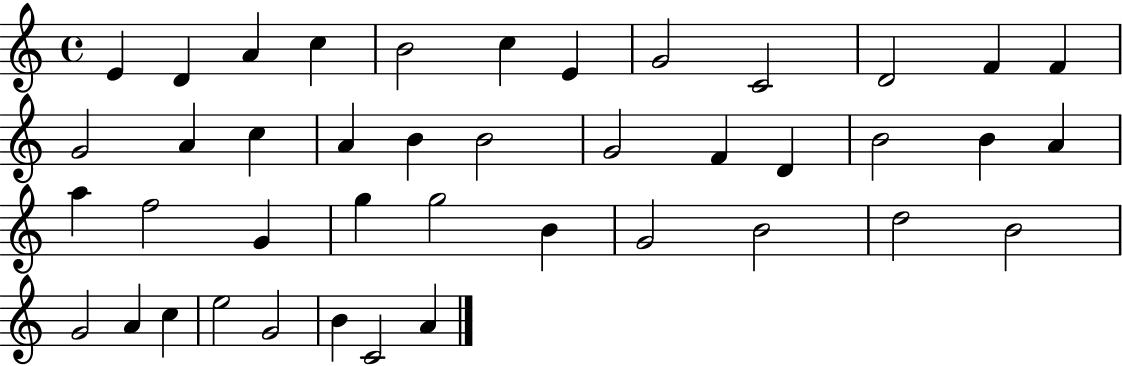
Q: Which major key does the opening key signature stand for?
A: C major